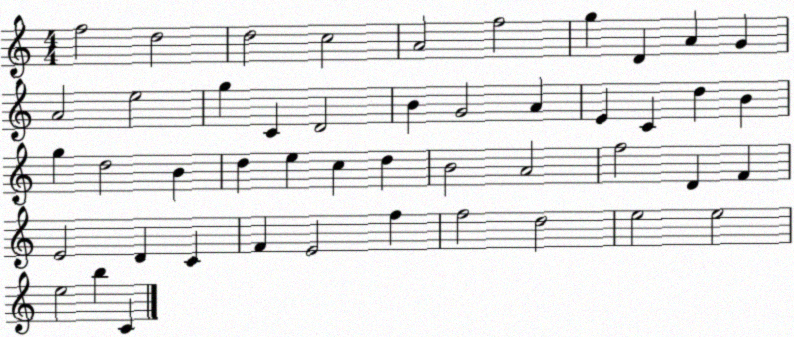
X:1
T:
M:4/4
L:1/8
K:C
f4 d4 | d4 c4 | A4 f4 | g2 D2 A2 G2 |
A4 e4 | g2 C2 D4 | B2 G4 A2 | E2 C2 d2 B2 |
g2 d4 B2 | d2 e2 c2 d2 | B4 A4 | f4 D2 F2 |
E4 D2 C2 | F2 E4 f2 | f4 d4 | e4 e4 |
e4 b2 C2 |]